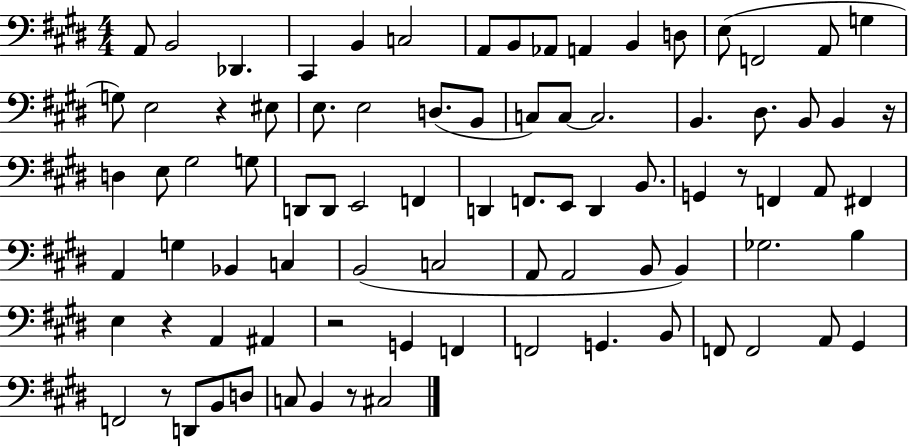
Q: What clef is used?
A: bass